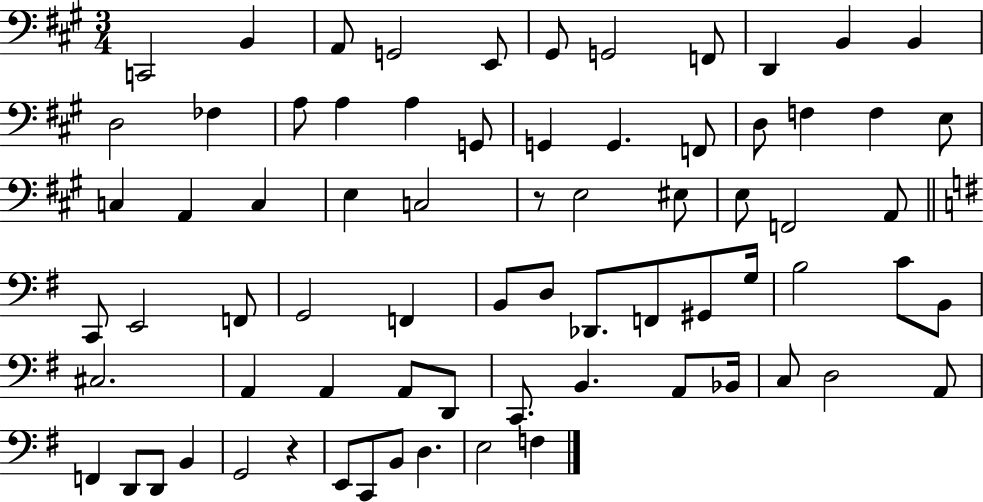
C2/h B2/q A2/e G2/h E2/e G#2/e G2/h F2/e D2/q B2/q B2/q D3/h Fb3/q A3/e A3/q A3/q G2/e G2/q G2/q. F2/e D3/e F3/q F3/q E3/e C3/q A2/q C3/q E3/q C3/h R/e E3/h E#3/e E3/e F2/h A2/e C2/e E2/h F2/e G2/h F2/q B2/e D3/e Db2/e. F2/e G#2/e G3/s B3/h C4/e B2/e C#3/h. A2/q A2/q A2/e D2/e C2/e. B2/q. A2/e Bb2/s C3/e D3/h A2/e F2/q D2/e D2/e B2/q G2/h R/q E2/e C2/e B2/e D3/q. E3/h F3/q